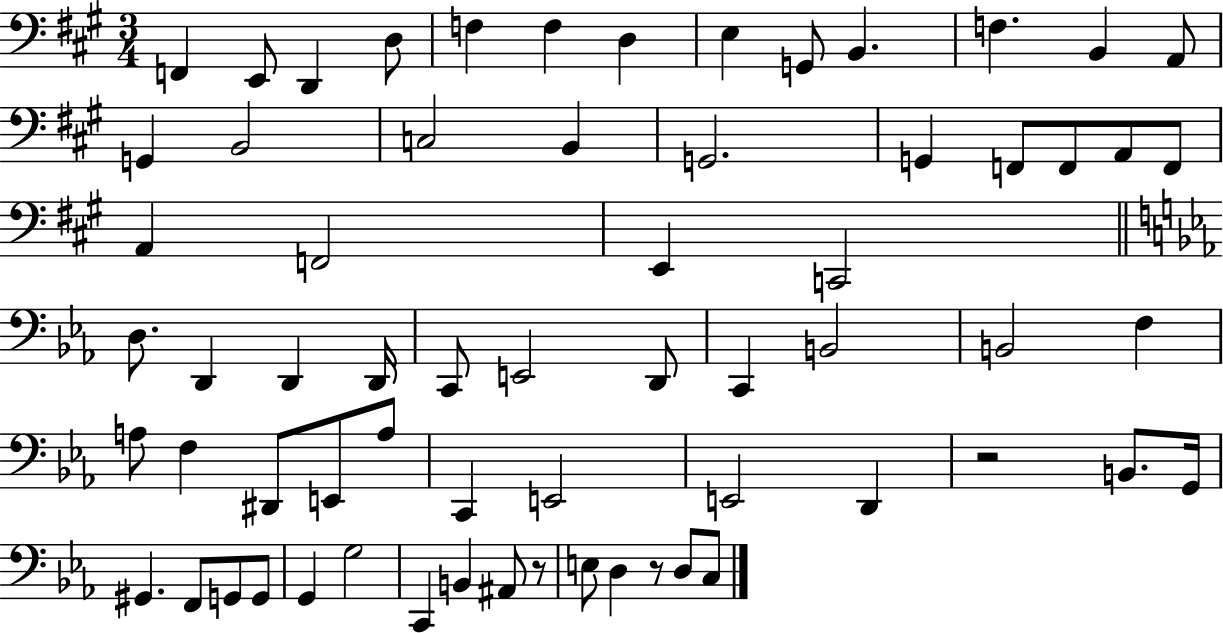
{
  \clef bass
  \numericTimeSignature
  \time 3/4
  \key a \major
  f,4 e,8 d,4 d8 | f4 f4 d4 | e4 g,8 b,4. | f4. b,4 a,8 | \break g,4 b,2 | c2 b,4 | g,2. | g,4 f,8 f,8 a,8 f,8 | \break a,4 f,2 | e,4 c,2 | \bar "||" \break \key ees \major d8. d,4 d,4 d,16 | c,8 e,2 d,8 | c,4 b,2 | b,2 f4 | \break a8 f4 dis,8 e,8 a8 | c,4 e,2 | e,2 d,4 | r2 b,8. g,16 | \break gis,4. f,8 g,8 g,8 | g,4 g2 | c,4 b,4 ais,8 r8 | e8 d4 r8 d8 c8 | \break \bar "|."
}